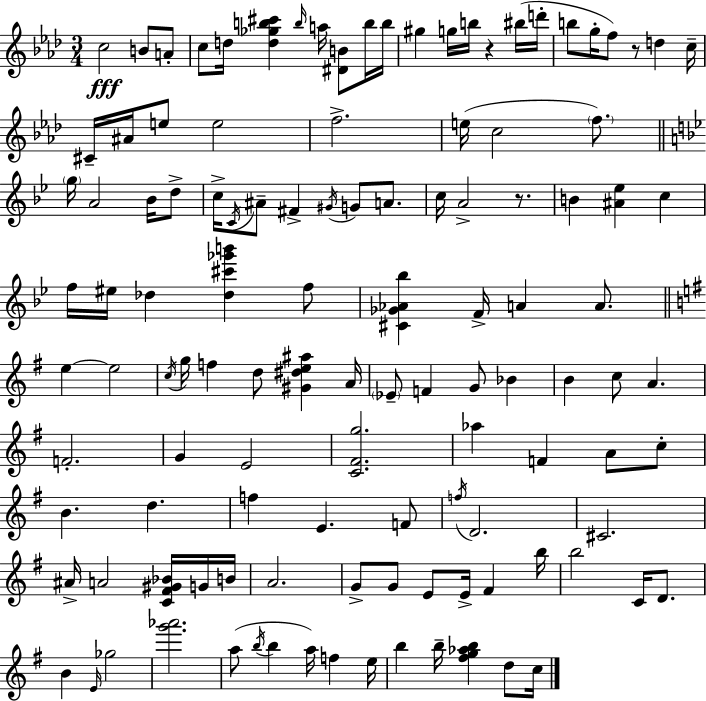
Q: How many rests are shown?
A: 3